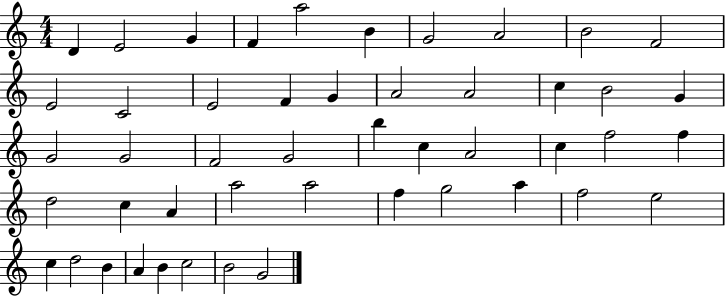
{
  \clef treble
  \numericTimeSignature
  \time 4/4
  \key c \major
  d'4 e'2 g'4 | f'4 a''2 b'4 | g'2 a'2 | b'2 f'2 | \break e'2 c'2 | e'2 f'4 g'4 | a'2 a'2 | c''4 b'2 g'4 | \break g'2 g'2 | f'2 g'2 | b''4 c''4 a'2 | c''4 f''2 f''4 | \break d''2 c''4 a'4 | a''2 a''2 | f''4 g''2 a''4 | f''2 e''2 | \break c''4 d''2 b'4 | a'4 b'4 c''2 | b'2 g'2 | \bar "|."
}